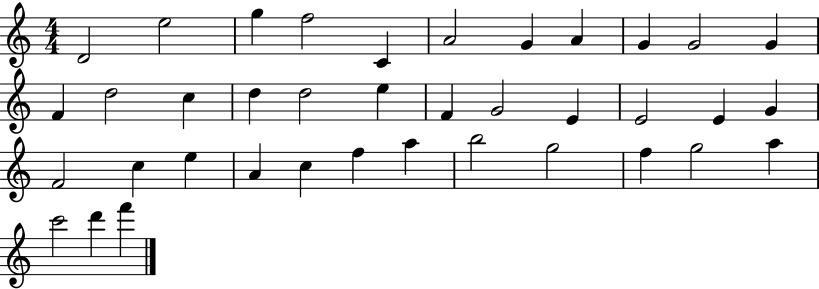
D4/h E5/h G5/q F5/h C4/q A4/h G4/q A4/q G4/q G4/h G4/q F4/q D5/h C5/q D5/q D5/h E5/q F4/q G4/h E4/q E4/h E4/q G4/q F4/h C5/q E5/q A4/q C5/q F5/q A5/q B5/h G5/h F5/q G5/h A5/q C6/h D6/q F6/q